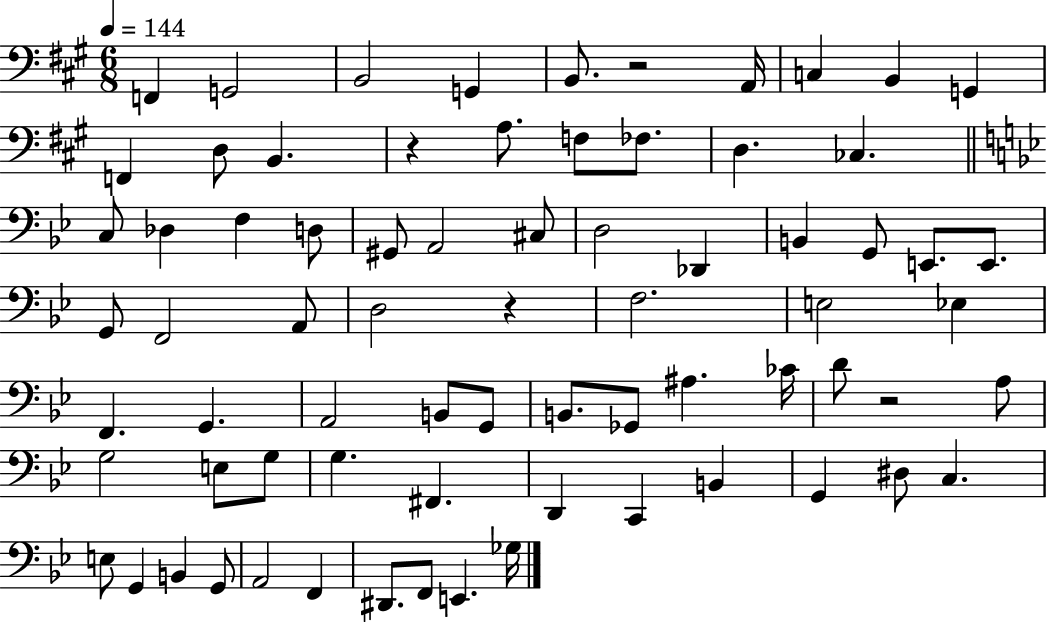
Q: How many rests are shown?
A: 4